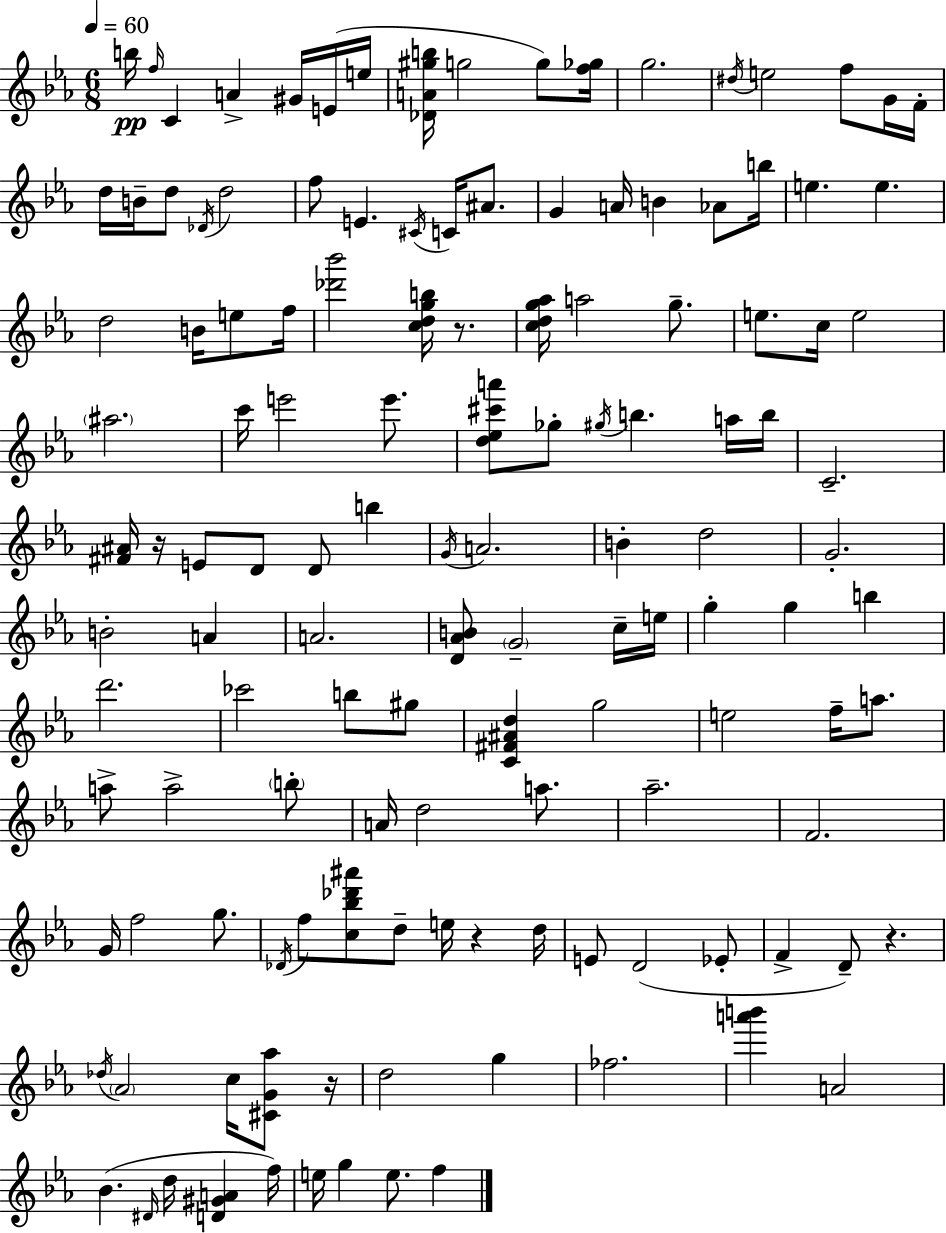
X:1
T:
M:6/8
L:1/8
Q:1/4=60
K:Eb
!pp!=b/2 {f/2} C2 !accent!=A2 ^G/2 (=E/2 =e/2 | [_D=A^g=b]/2 =g4 =g) [f_g]/2 | g6 | {/^d/2} =e4 f G/2 .F/2 |
d/2 !tenuto!=B/2 d {/_D/2} =d4 | f =E3 {/^C/2} =C/2 ^A3/2 | G2 =A/2 =B2 _A =b/2 | =e3 =e3 |
d4 =B/2 =e f/2 | [_d'b']4 [c=dg=b]/2 z3/2 | [cdga]/2 =a4 !tenuto!g3/2 | =e3/2 c/2 =e4 |
^a6 | c'/2 =e'4 =e'3/2 | [de^c'=a'] ._g {/^g/2} =b3 =a/2 =b/2 | !tenuto!C6 |
[^F^A]/2 z/2 =E D D =b2 | {/G/2} =A6 | .=B2 d4 | .G6 |
.=B4 =A2 | =A6 | [DA=B] !tenuto!G4 !tenuto!c/2 =e/2 | .g2 g2 =b2 |
d'6 | _c'4 =b ^g | [C^F^Ad]2 g4 | =e4 !tenuto!f/2 =a3/2 |
!accent!=a !accent!=a4 .=b | =A/2 d4 =a3/2 | !tenuto!a6 | F6 |
G/2 f4 g3/2 | {/_D/2} f [cb_d'^a'] !tenuto!=d =e/2 z2 =d/2 | =E (D4 ._E | !accent!F2 !tenuto!D) z3 |
{/_d/2} A4 c/2 [^CGa] z/2 | d4 g2 | _f6 | [=a'=b']2 =A4 |
(B3 {^D/2} =d/2 [=D^G=A]2 f/2) | =e/2 g2 =e3/2 f2 |]